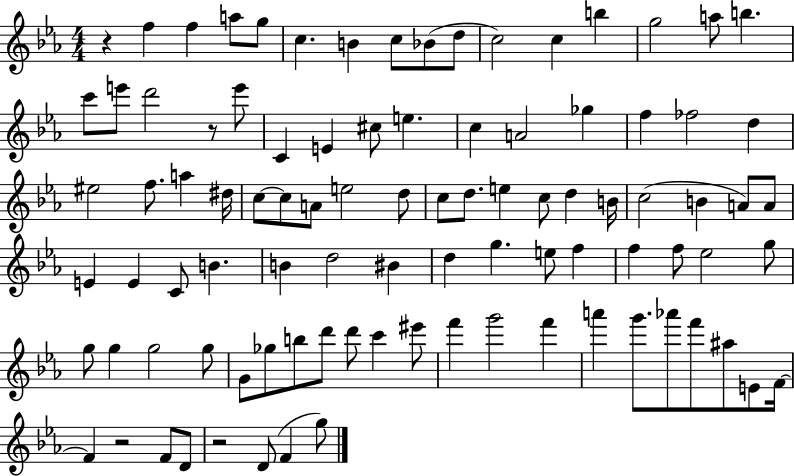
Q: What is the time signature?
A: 4/4